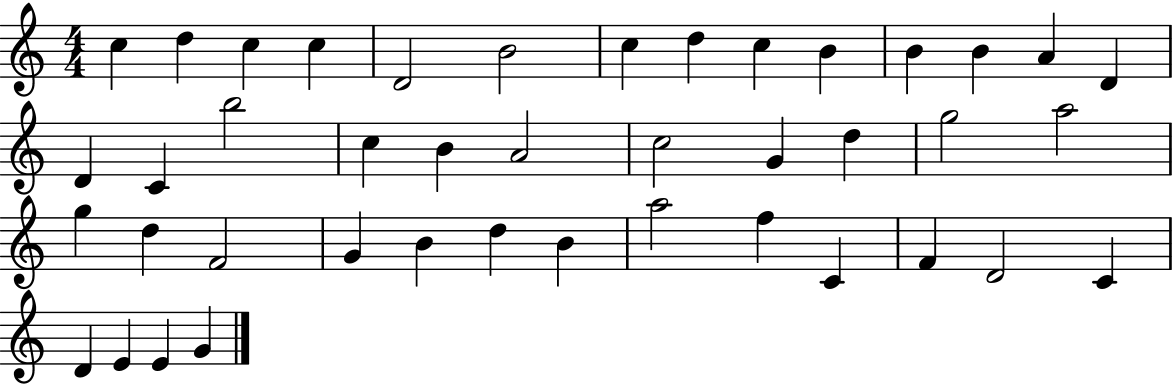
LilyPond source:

{
  \clef treble
  \numericTimeSignature
  \time 4/4
  \key c \major
  c''4 d''4 c''4 c''4 | d'2 b'2 | c''4 d''4 c''4 b'4 | b'4 b'4 a'4 d'4 | \break d'4 c'4 b''2 | c''4 b'4 a'2 | c''2 g'4 d''4 | g''2 a''2 | \break g''4 d''4 f'2 | g'4 b'4 d''4 b'4 | a''2 f''4 c'4 | f'4 d'2 c'4 | \break d'4 e'4 e'4 g'4 | \bar "|."
}